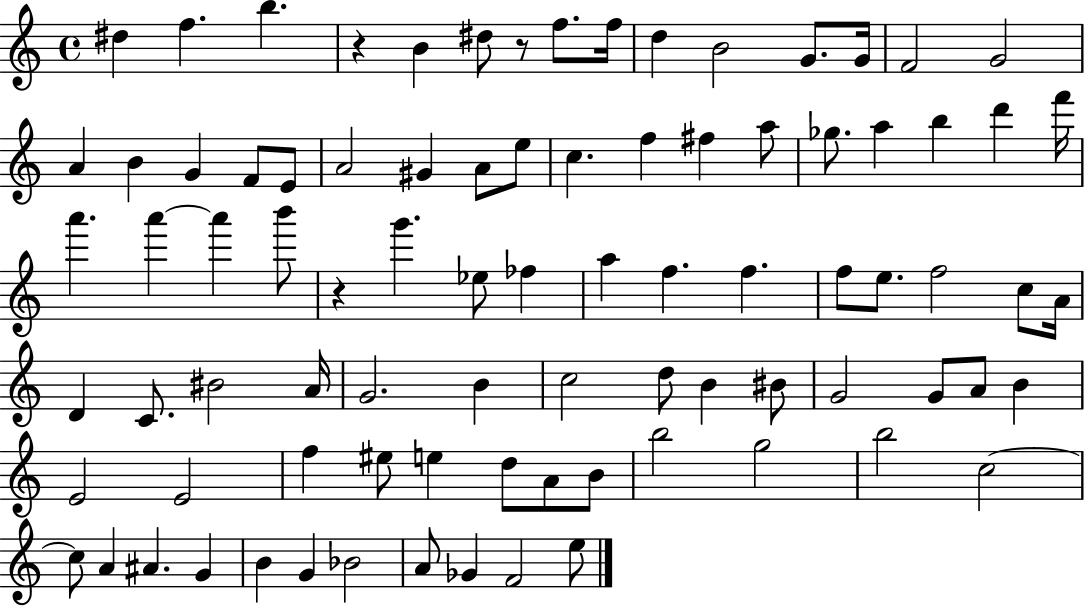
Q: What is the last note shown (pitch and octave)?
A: E5